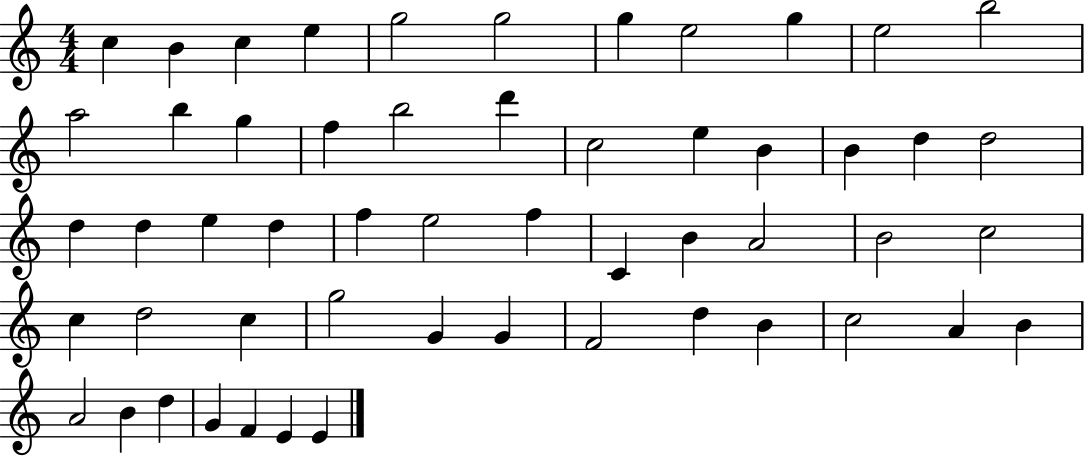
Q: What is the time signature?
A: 4/4